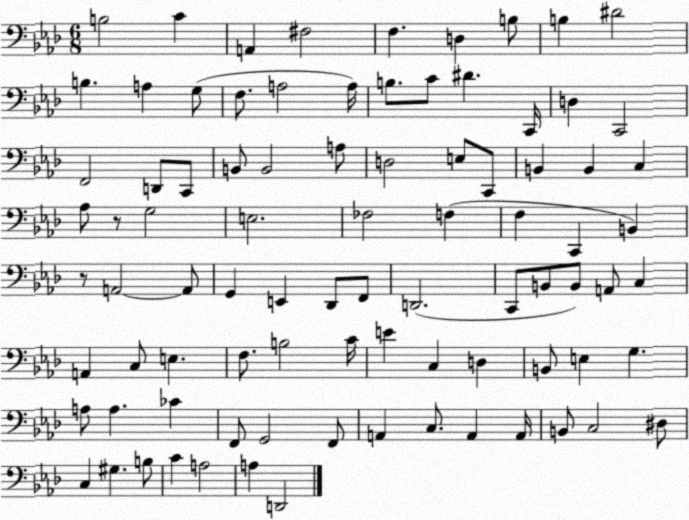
X:1
T:
M:6/8
L:1/8
K:Ab clef=bass
=B,4 C2 | =A,,2 ^F,4 | F,3 =D,2 =B, | =B,2 ^D4 |
=B,3 =A,2 (G, | F,3/2 =A,4 =A,/2) | =B,3/2 C ^D3 C,,/2 | =D,2 C,,4 |
F,,4 =D,, C,, | =B,, =B,,4 =A, | =D,4 =E, C,, | =B,,2 =B,,2 C,2 |
A, z G,4 | =E,6 | _F,4 (=F,2 | F,2 C,,2 =B,,2) |
z =A,,4- =A,, | G,,2 =E,,2 D,, F,, | (=D,,6 | C,, =B,, =B,,) =A,, C,2 |
=A,,2 C, =E,3 | F,3/2 =B,4 C/2 | =E2 C,2 =D,2 | =B,, =E,2 G,3 |
=A, =A,3 _C2 | F,, G,,4 F,, | =A,,2 C,3/2 =A,,2 =A,,/2 | =B,, C,4 ^D, |
C,2 ^G,3 =B, | C2 =A,4 | =A,2 =D,,4 |]